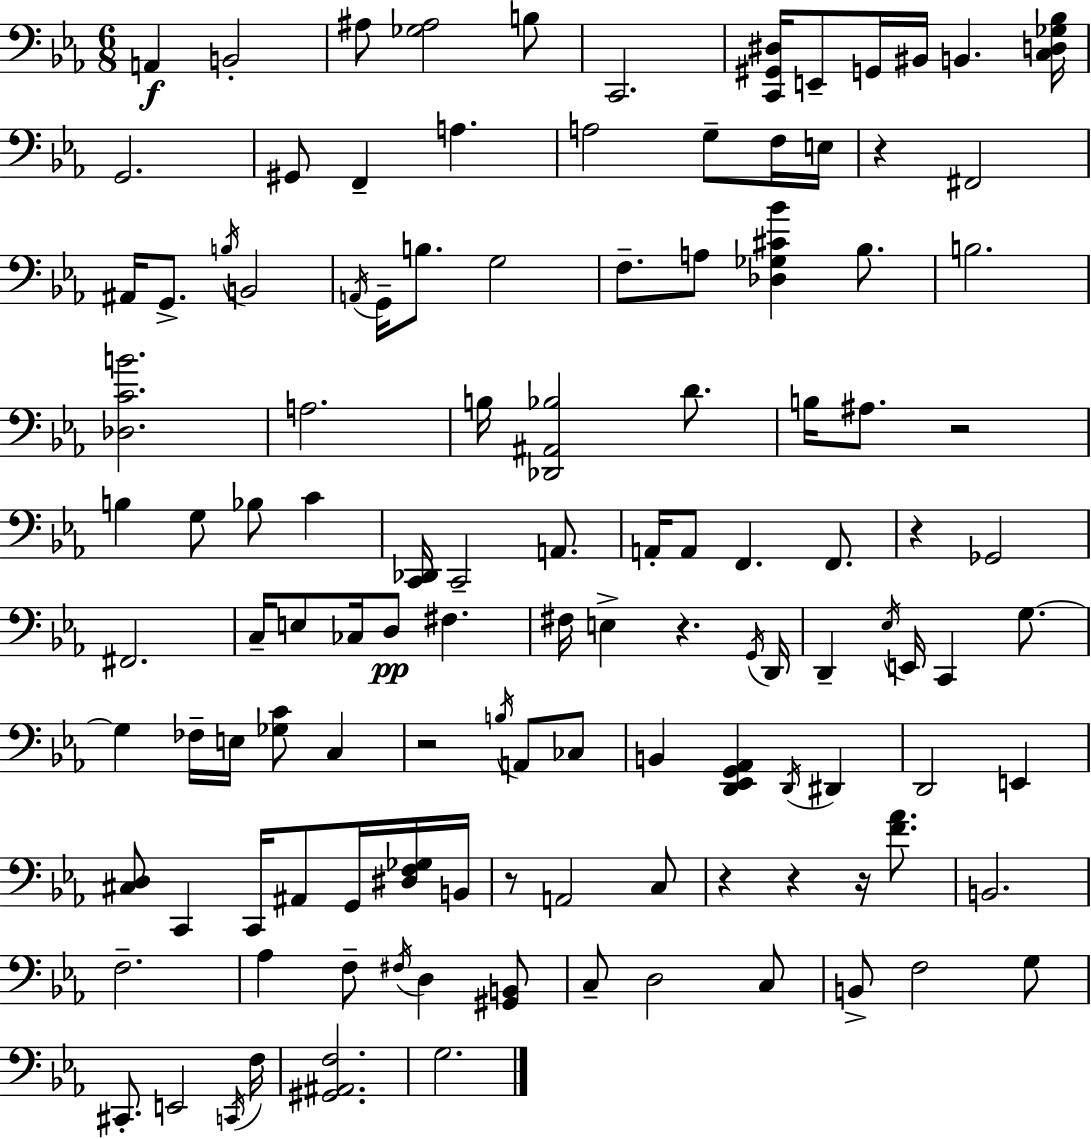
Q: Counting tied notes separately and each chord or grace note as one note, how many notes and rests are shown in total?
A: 120